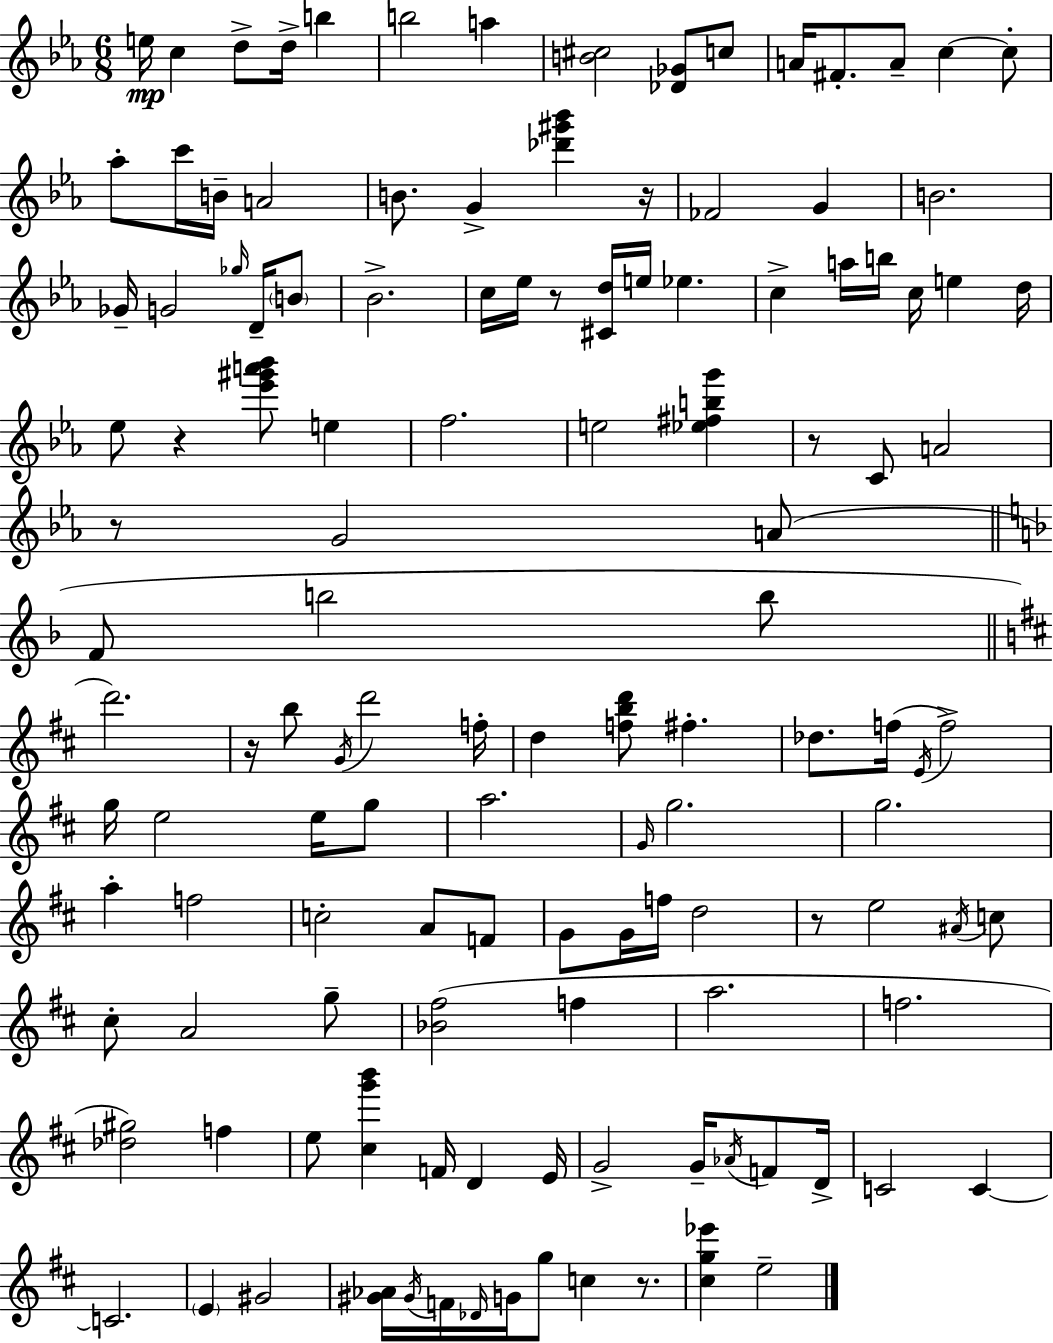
{
  \clef treble
  \numericTimeSignature
  \time 6/8
  \key c \minor
  e''16\mp c''4 d''8-> d''16-> b''4 | b''2 a''4 | <b' cis''>2 <des' ges'>8 c''8 | a'16 fis'8.-. a'8-- c''4~ c''8-. | \break aes''8-. c'''16 b'16-- a'2 | b'8. g'4-> <des''' gis''' bes'''>4 r16 | fes'2 g'4 | b'2. | \break ges'16-- g'2 \grace { ges''16 } d'16-- \parenthesize b'8 | bes'2.-> | c''16 ees''16 r8 <cis' d''>16 e''16 ees''4. | c''4-> a''16 b''16 c''16 e''4 d''16 | \break ees''8 r4 <ees''' gis''' a''' bes'''>8 e''4 | f''2. | e''2 <ees'' fis'' b'' g'''>4 | r8 c'8 a'2 | \break r8 g'2 a'8( | \bar "||" \break \key f \major f'8 b''2 b''8 | \bar "||" \break \key b \minor d'''2.) | r16 b''8 \acciaccatura { g'16 } d'''2 f''16-. | d''4 <f'' b'' d'''>8 fis''4.-. | des''8. f''16( \acciaccatura { e'16 } f''2->) | \break g''16 e''2 e''16 g''8 | a''2. | \grace { g'16 } g''2. | g''2. | \break a''4-. f''2 | c''2-. a'8 f'8 | g'8 g'16 f''16 d''2 | r8 e''2 \acciaccatura { ais'16 } c''8 | \break cis''8-. a'2 g''8-- | <bes' fis''>2( f''4 | a''2. | f''2. | \break <des'' gis''>2) f''4 | e''8 <cis'' g''' b'''>4 f'16 d'4 e'16 | g'2-> g'16-- \acciaccatura { aes'16 } f'8 d'16-> | c'2 c'4~ | \break c'2. | \parenthesize e'4 gis'2 | <gis' aes'>16 \acciaccatura { gis'16 } f'16 \grace { des'16 } g'16 g''8 c''4 r8. | <cis'' g'' ees'''>4 e''2-- | \break \bar "|."
}